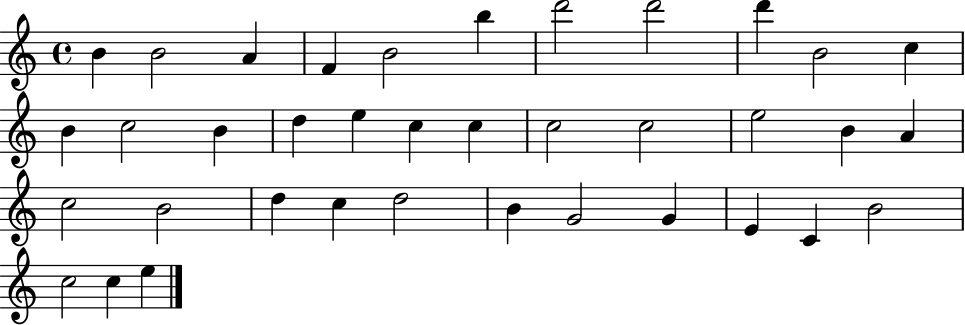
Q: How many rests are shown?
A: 0